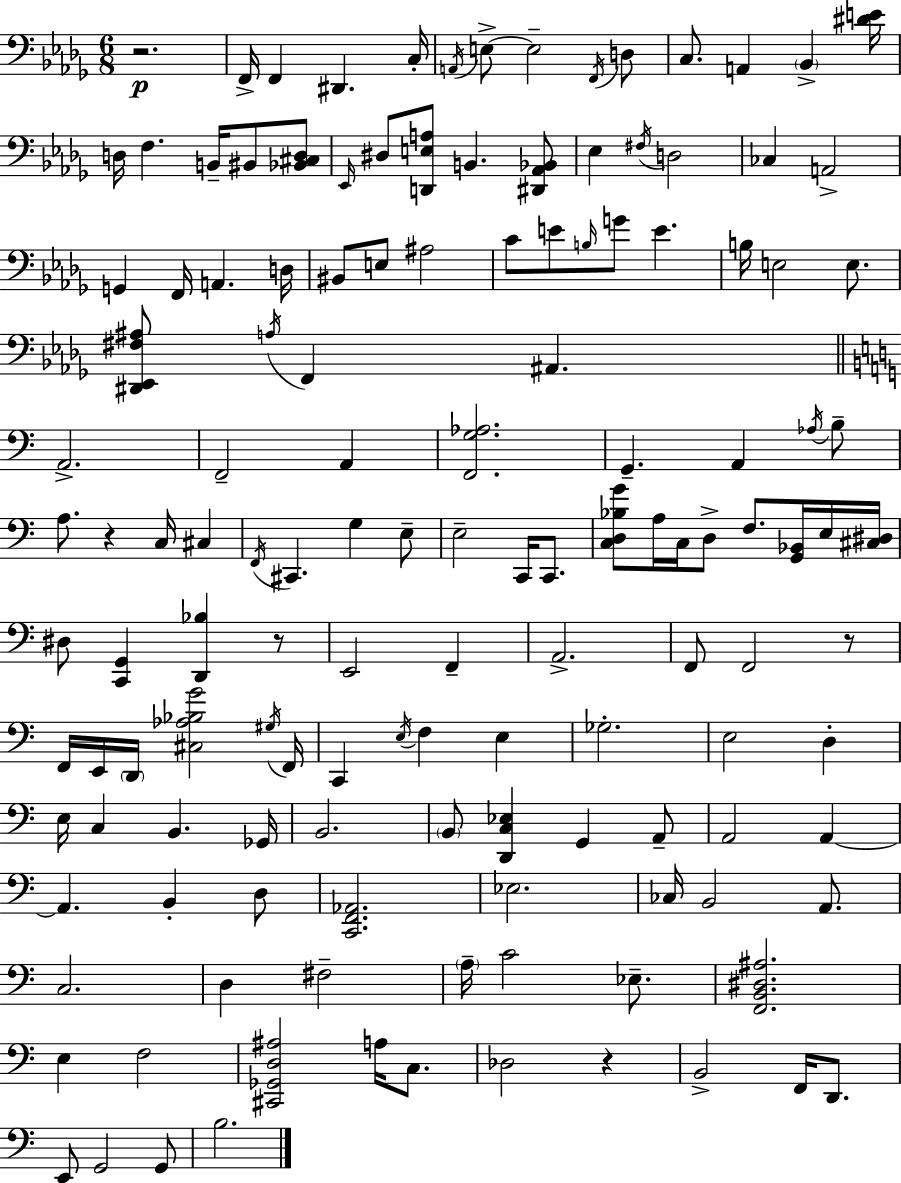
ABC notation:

X:1
T:
M:6/8
L:1/8
K:Bbm clef=bass
!p!z6 | !accent!F,,/2 F,,2 ^D,,3 .C,/2 | {/=A,,/2} !accent!=E,- !tenuto!=E,4 {/F,,/2} =D, | C,3/2 =A,,2 !accent!B,,2 [^D=E]/2 |
=D,/2 F,3 !tenuto!=B,,/2 ^B,, [_B,,^C,=D,] | {E,,/2} ^D, [=D,,=E,=A,] =B,,3 [^D,,_A,,_B,,] | E,2 {/^F,/2} =D,4 | _C,2 !accent!=A,,4 |
=G,,2 F,,/2 =A,,3 =D,/2 | ^B,, =E, ^A,4 | C =E {=B,/2} =G =E3 | =B,/2 =E,4 =E,3/2 |
[^D,,E,,^F,^A,] {/=A,/2} =F,,2 ^A,,3 ||
K:Am clef=bass
!accent!A,,6 | !tenuto!F,,4 A,,2 | [F,,G,_A,]6 | !tenuto!G,,3 A,,2 {/_A,/2} !tenuto!B, |
A,3/2 z2 C,/2 ^C,2 | {/F,,/2} ^C,,3 G,2 !tenuto!E, | !tenuto!E,4 C,,/2 C,,3/2 | [C,D,_B,G] A,/2 C,/2 !accent!D, F,3/2 [G,,_B,,]/2 E,/2 [^C,^D,]/2 |
^D, [C,,G,,]2 [=D,,_B,]2 z | E,,4 !tenuto!F,,2 | !accent!A,,6 | F,, F,,4 z |
F,,/2 E,,/2 D,,/2 [^C,_A,_B,G]4 {/^G,/2} F,,/2 | C,,2 {/E,/2} F,2 E,2 | ._G,6 | E,4 .D,2 |
E,/2 C,2 B,,3 _G,,/2 | B,,6 | B,, [D,,C,_E,]2 G,,2 !tenuto!A,, | A,,4 A,,2- |
A,,3 .B,,2 D, | [C,,F,,_A,,]6 | _E,6 | _C,/2 B,,4 A,,3/2 |
C,6 | D,2 !tenuto!^F,4 | !tenuto!A,/2 C4 !tenuto!_E,3/2 | [F,,B,,^D,^A,]6 |
E,2 F,4 | [^C,,_G,,D,^A,]4 =A,/2 =C,3/2 | _D,4 z2 | !accent!B,,4 F,,/2 D,,3/2 |
E,, G,,4 G,, | B,6 |]